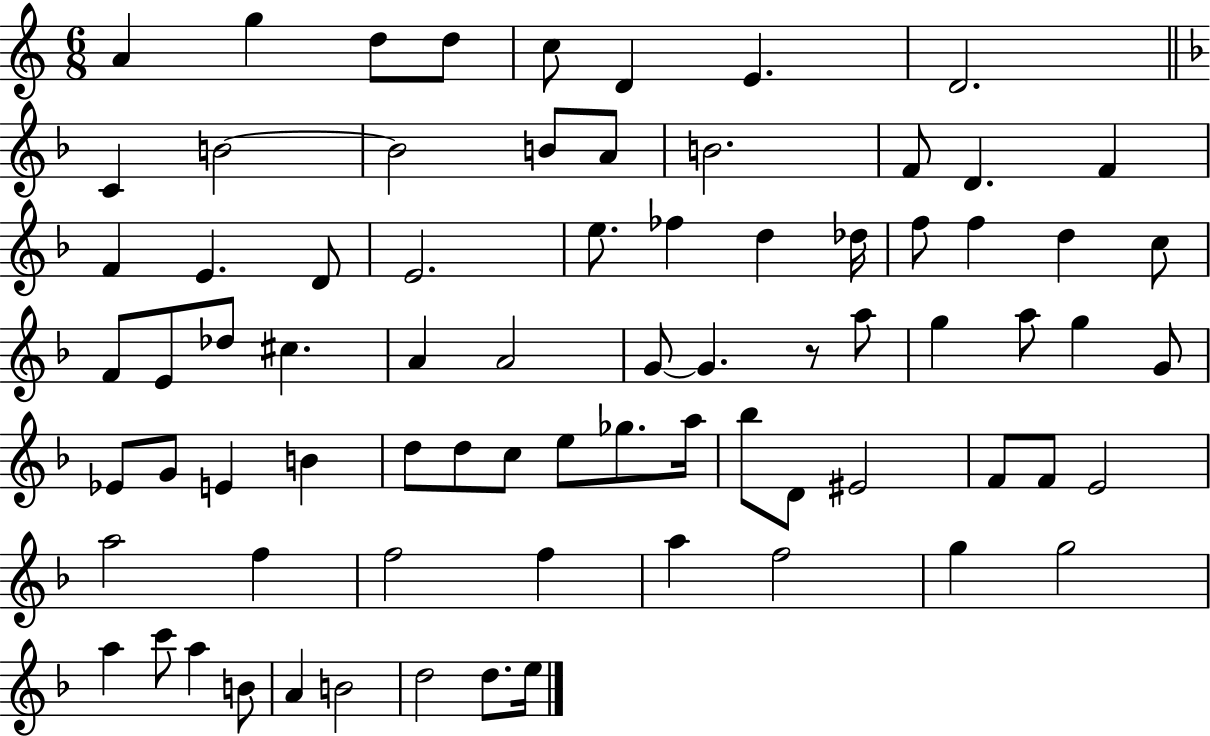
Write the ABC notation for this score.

X:1
T:
M:6/8
L:1/8
K:C
A2 g2 d d | c D2 E3 | D6 ||
K:Dm
C2 =B4- | =B4 =B A | =B6 | F D3 F2 |
F2 E3 D | E6 | e3/2 _f2 d2 _d/2 | f f2 d2 c |
F E _d ^c3 | A2 A4 | G- G3 z a | g2 a g2 G |
_E G =E2 =B2 | d d c e _g3/2 a/2 | b D ^E4 | F F E4 |
a4 f2 | f4 f2 | a2 f4 | g2 g4 |
a2 c' a2 =B | A2 =B4 | d4 d3/2 e/2 |]